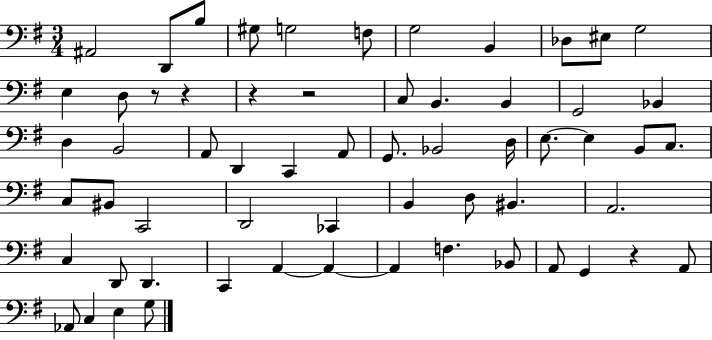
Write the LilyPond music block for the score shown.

{
  \clef bass
  \numericTimeSignature
  \time 3/4
  \key g \major
  ais,2 d,8 b8 | gis8 g2 f8 | g2 b,4 | des8 eis8 g2 | \break e4 d8 r8 r4 | r4 r2 | c8 b,4. b,4 | g,2 bes,4 | \break d4 b,2 | a,8 d,4 c,4 a,8 | g,8. bes,2 d16 | e8.~ e4 b,8 c8. | \break c8 bis,8 c,2 | d,2 ces,4 | b,4 d8 bis,4. | a,2. | \break c4 d,8 d,4. | c,4 a,4~ a,4~ | a,4 f4. bes,8 | a,8 g,4 r4 a,8 | \break aes,8 c4 e4 g8 | \bar "|."
}